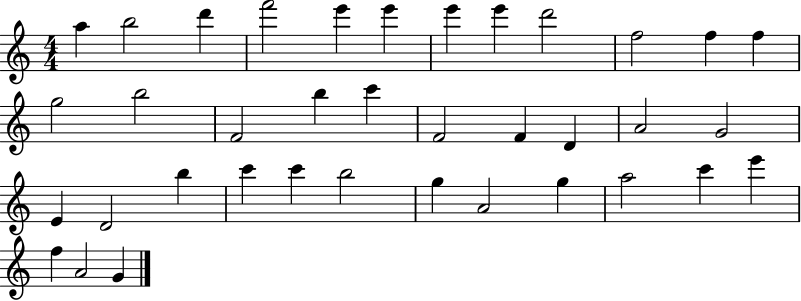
{
  \clef treble
  \numericTimeSignature
  \time 4/4
  \key c \major
  a''4 b''2 d'''4 | f'''2 e'''4 e'''4 | e'''4 e'''4 d'''2 | f''2 f''4 f''4 | \break g''2 b''2 | f'2 b''4 c'''4 | f'2 f'4 d'4 | a'2 g'2 | \break e'4 d'2 b''4 | c'''4 c'''4 b''2 | g''4 a'2 g''4 | a''2 c'''4 e'''4 | \break f''4 a'2 g'4 | \bar "|."
}